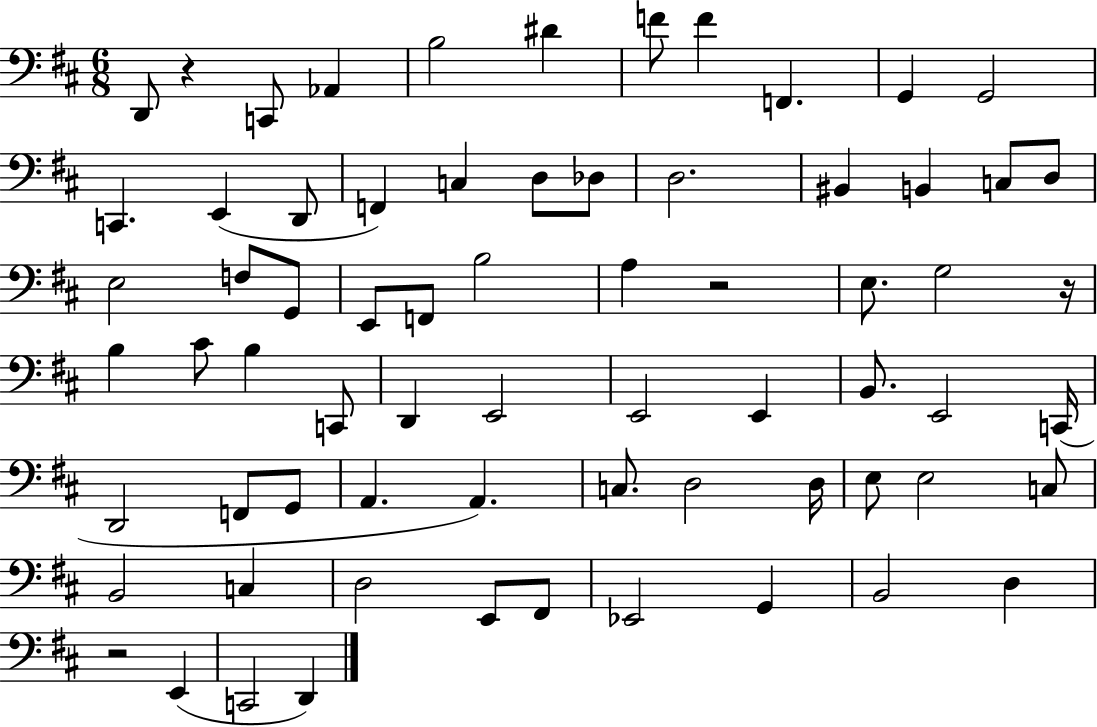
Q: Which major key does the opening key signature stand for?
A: D major